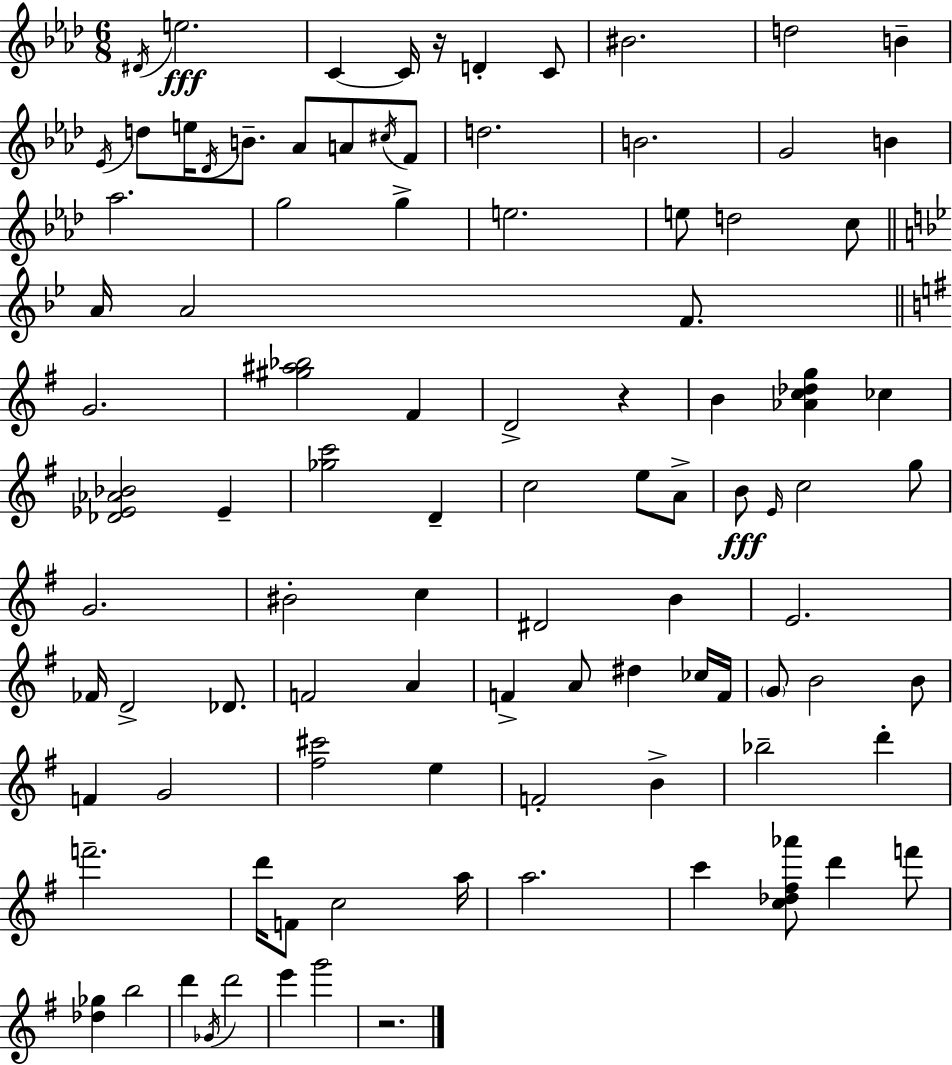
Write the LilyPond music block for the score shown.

{
  \clef treble
  \numericTimeSignature
  \time 6/8
  \key aes \major
  \acciaccatura { dis'16 }\fff e''2. | c'4~ c'16 r16 d'4-. c'8 | bis'2. | d''2 b'4-- | \break \acciaccatura { ees'16 } d''8 e''16 \acciaccatura { des'16 } b'8.-- aes'8 a'8 \acciaccatura { cis''16 } f'8 | d''2. | b'2. | g'2 b'4 | \break aes''2. | g''2 g''4-> | e''2. | e''8 d''2 c''8 | \break \bar "||" \break \key bes \major a'16 a'2 f'8. | \bar "||" \break \key e \minor g'2. | <gis'' ais'' bes''>2 fis'4 | d'2-> r4 | b'4 <aes' c'' des'' g''>4 ces''4 | \break <des' ees' aes' bes'>2 ees'4-- | <ges'' c'''>2 d'4-- | c''2 e''8 a'8-> | b'8\fff \grace { e'16 } c''2 g''8 | \break g'2. | bis'2-. c''4 | dis'2 b'4 | e'2. | \break fes'16 d'2-> des'8. | f'2 a'4 | f'4-> a'8 dis''4 ces''16 f'16 | \parenthesize g'8 b'2 b'8 | \break f'4 g'2 | <fis'' cis'''>2 e''4 | f'2-. b'4-> | bes''2-- d'''4-. | \break f'''2.-- | d'''16 f'8 c''2 a''16 | a''2. | c'''4 <c'' des'' fis'' aes'''>8 d'''4 f'''8 | \break <des'' ges''>4 b''2 | d'''4 \acciaccatura { ges'16 } d'''2 | e'''4 g'''2 | r2. | \break \bar "|."
}